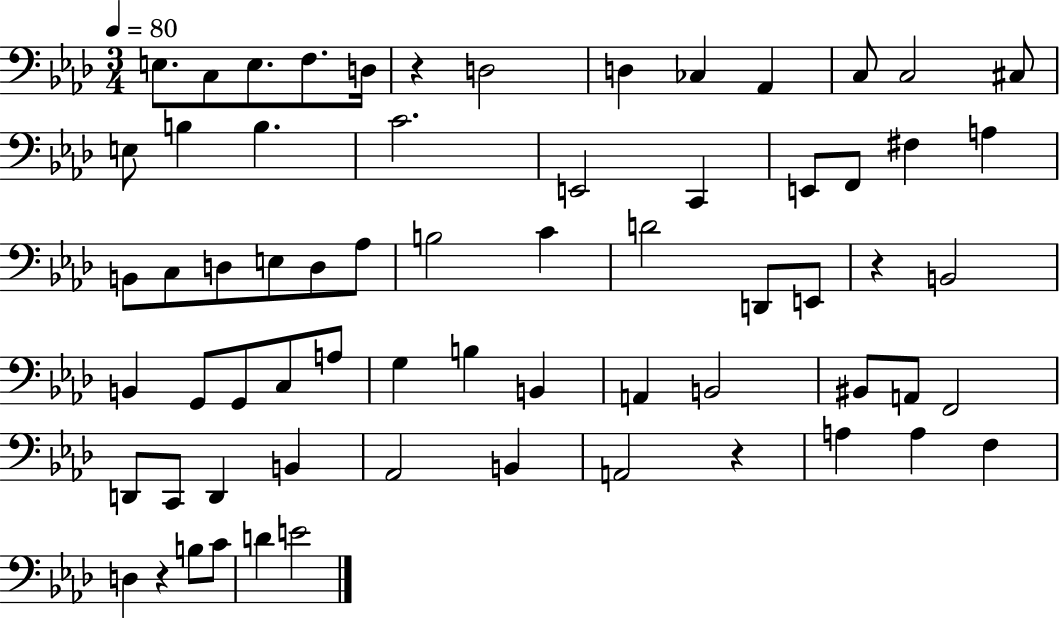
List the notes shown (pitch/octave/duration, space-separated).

E3/e. C3/e E3/e. F3/e. D3/s R/q D3/h D3/q Cb3/q Ab2/q C3/e C3/h C#3/e E3/e B3/q B3/q. C4/h. E2/h C2/q E2/e F2/e F#3/q A3/q B2/e C3/e D3/e E3/e D3/e Ab3/e B3/h C4/q D4/h D2/e E2/e R/q B2/h B2/q G2/e G2/e C3/e A3/e G3/q B3/q B2/q A2/q B2/h B#2/e A2/e F2/h D2/e C2/e D2/q B2/q Ab2/h B2/q A2/h R/q A3/q A3/q F3/q D3/q R/q B3/e C4/e D4/q E4/h